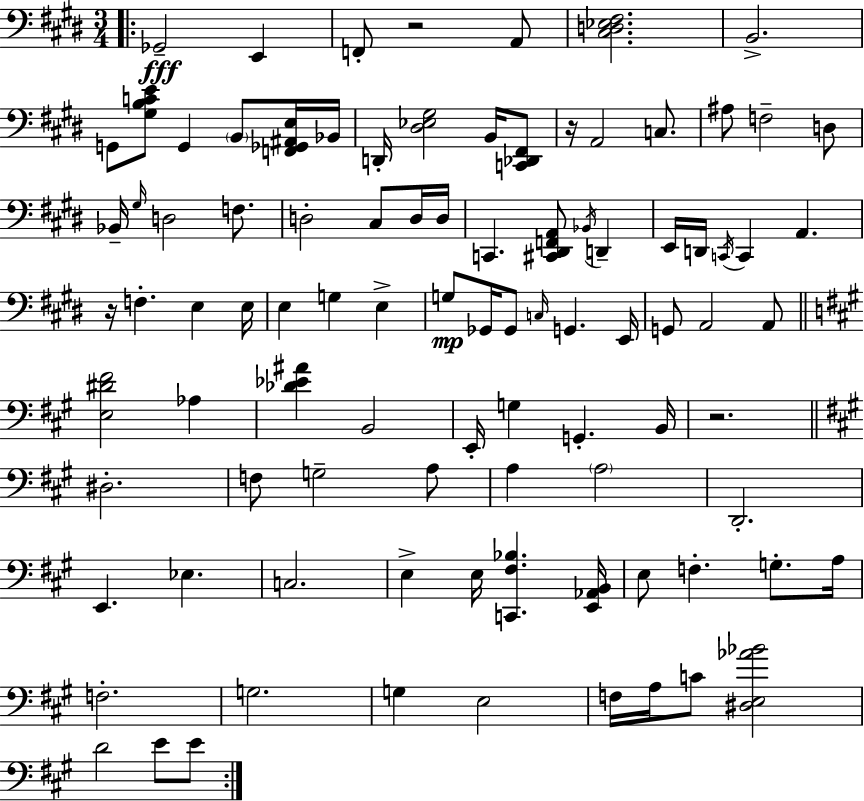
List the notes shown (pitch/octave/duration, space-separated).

Gb2/h E2/q F2/e R/h A2/e [C#3,D3,Eb3,F#3]/h. B2/h. G2/e [G#3,B3,C4,E4]/e G2/q B2/e [F2,Gb2,A#2,E3]/s Bb2/s D2/s [D#3,Eb3,G#3]/h B2/s [C2,Db2,F#2]/e R/s A2/h C3/e. A#3/e F3/h D3/e Bb2/s {G#3/s} D3/h F3/e. D3/h C#3/e D3/s D3/s C2/q. [C#2,D#2,F2,A2]/e {Bb2/s} D2/q E2/s D2/s {C2/s} C2/q A2/q. R/s F3/q. E3/q E3/s E3/q G3/q E3/q G3/e Gb2/s Gb2/e {C3/s} G2/q. E2/s G2/e A2/h A2/e [E3,D#4,F#4]/h Ab3/q [Db4,Eb4,A#4]/q B2/h E2/s G3/q G2/q. B2/s R/h. D#3/h. F3/e G3/h A3/e A3/q A3/h D2/h. E2/q. Eb3/q. C3/h. E3/q E3/s [C2,F#3,Bb3]/q. [E2,Ab2,B2]/s E3/e F3/q. G3/e. A3/s F3/h. G3/h. G3/q E3/h F3/s A3/s C4/e [D#3,E3,Ab4,Bb4]/h D4/h E4/e E4/e